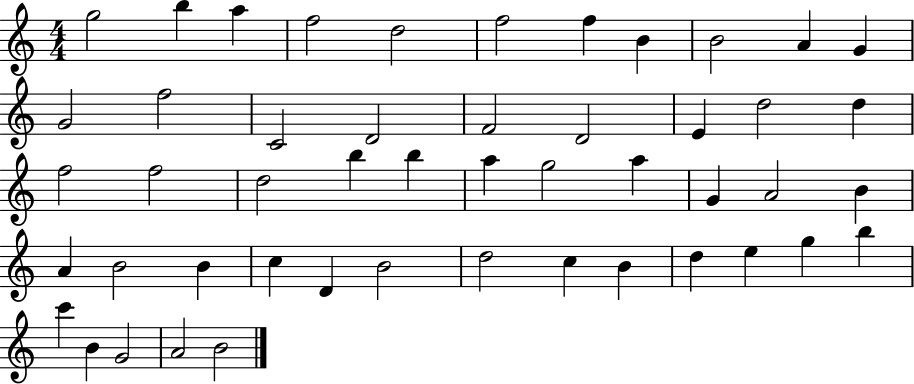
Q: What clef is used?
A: treble